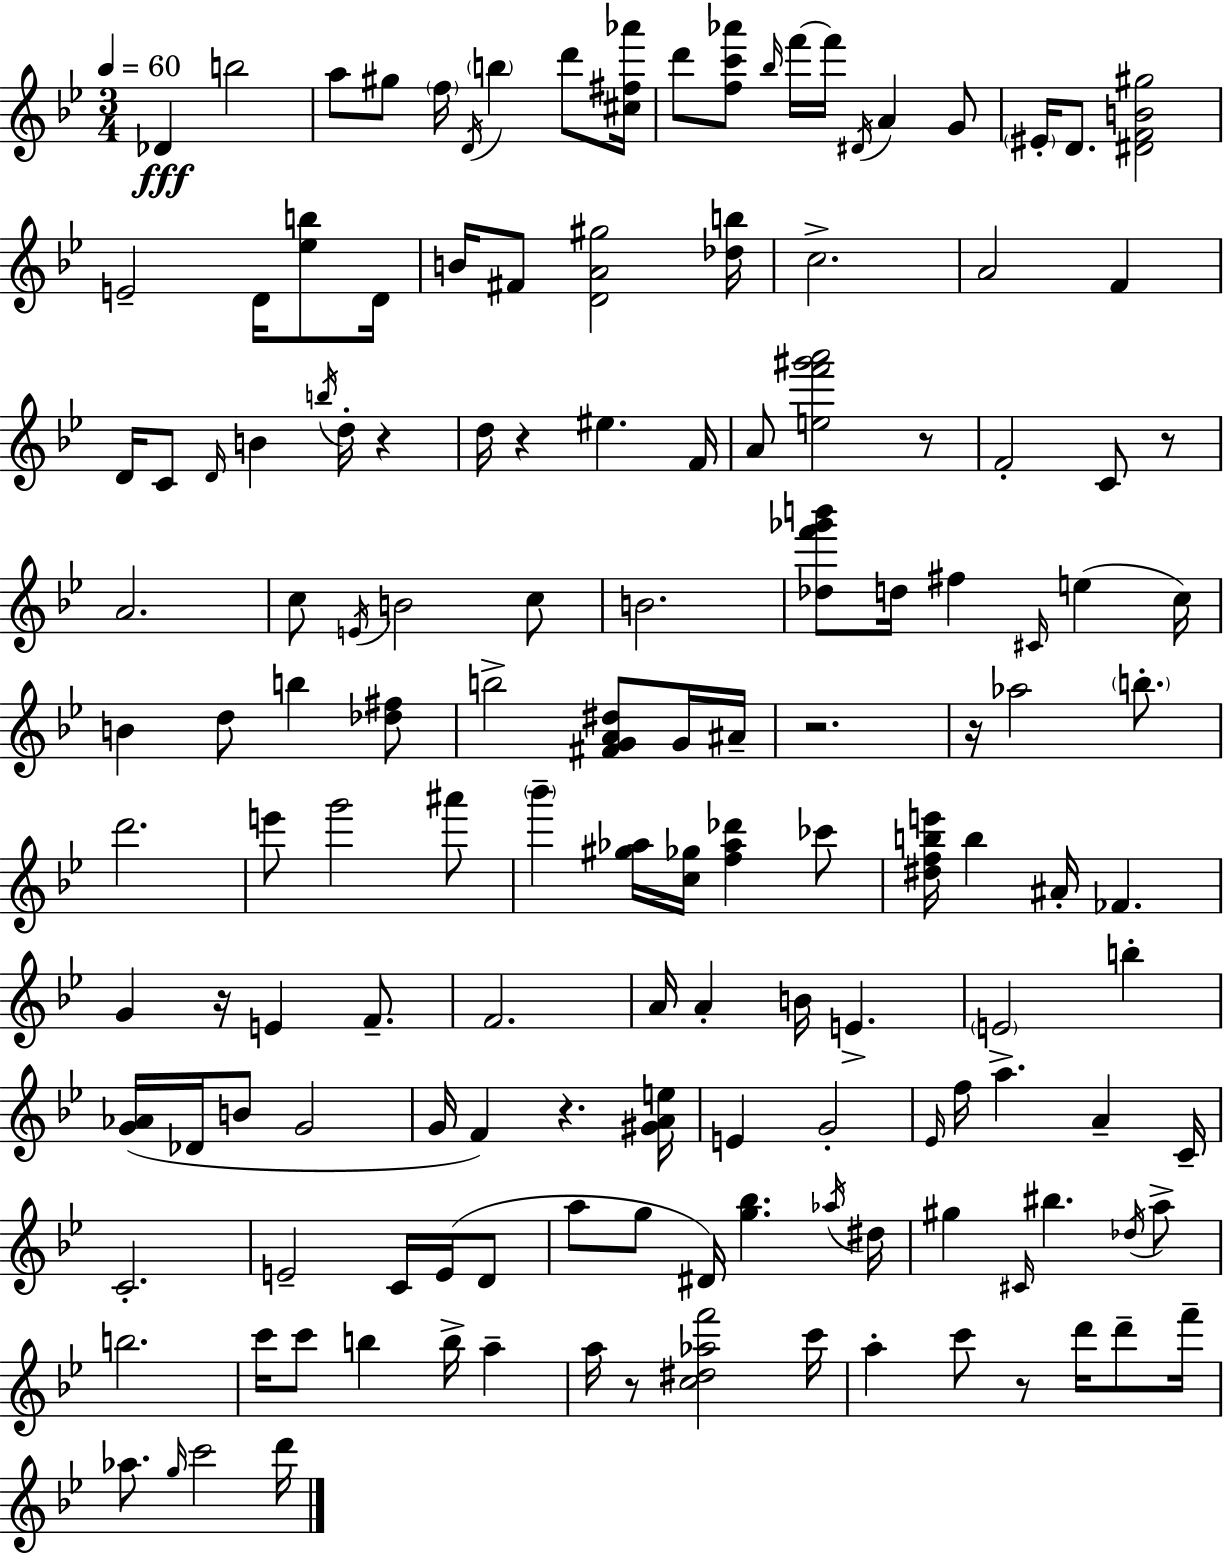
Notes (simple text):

Db4/q B5/h A5/e G#5/e F5/s {D4/s} B5/q D6/e [C#5,F#5,Ab6]/s D6/e [F5,C6,Ab6]/e {Bb5/s} F6/s F6/s {D#4/s} A4/q G4/e E#4/s D4/e. [D#4,F4,B4,G#5]/h E4/h D4/s [Eb5,B5]/e D4/s B4/s F#4/e [D4,A4,G#5]/h [Db5,B5]/s C5/h. A4/h F4/q D4/s C4/e {D4/s} B4/q {B5/s} D5/s R/q D5/s R/q E#5/q. F4/s A4/e [E5,F6,G#6,A6]/h R/e F4/h C4/e R/e A4/h. C5/e {E4/s} B4/h C5/e B4/h. [Db5,F6,Gb6,B6]/e D5/s F#5/q {C#4/s} E5/q C5/s B4/q D5/e B5/q [Db5,F#5]/e B5/h [F#4,G4,A4,D#5]/e G4/s A#4/s R/h. R/s Ab5/h B5/e. D6/h. E6/e G6/h A#6/e Bb6/q [G#5,Ab5]/s [C5,Gb5]/s [F5,Ab5,Db6]/q Cb6/e [D#5,F5,B5,E6]/s B5/q A#4/s Fb4/q. G4/q R/s E4/q F4/e. F4/h. A4/s A4/q B4/s E4/q. E4/h B5/q [G4,Ab4]/s Db4/s B4/e G4/h G4/s F4/q R/q. [G#4,A4,E5]/s E4/q G4/h {Eb4/s} F5/s A5/q. A4/q C4/s C4/h. E4/h C4/s E4/s D4/e A5/e G5/e D#4/s [G5,Bb5]/q. {Ab5/s} D#5/s G#5/q {C#4/s} B#5/q. {Db5/s} A5/e B5/h. C6/s C6/e B5/q B5/s A5/q A5/s R/e [C5,D#5,Ab5,F6]/h C6/s A5/q C6/e R/e D6/s D6/e F6/s Ab5/e. {G5/s} C6/h D6/s